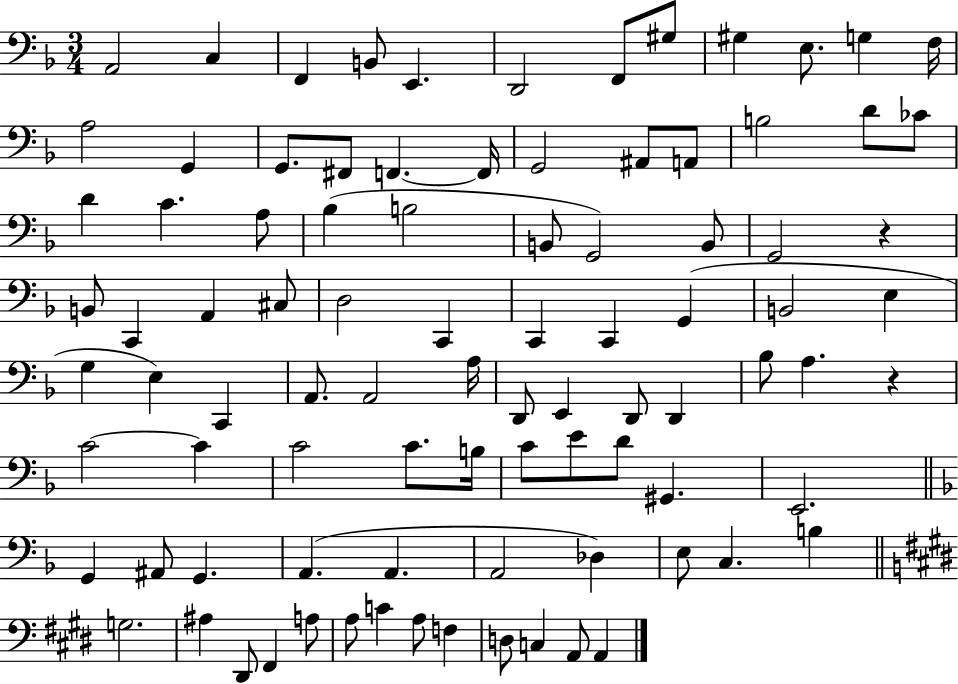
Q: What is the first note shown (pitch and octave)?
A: A2